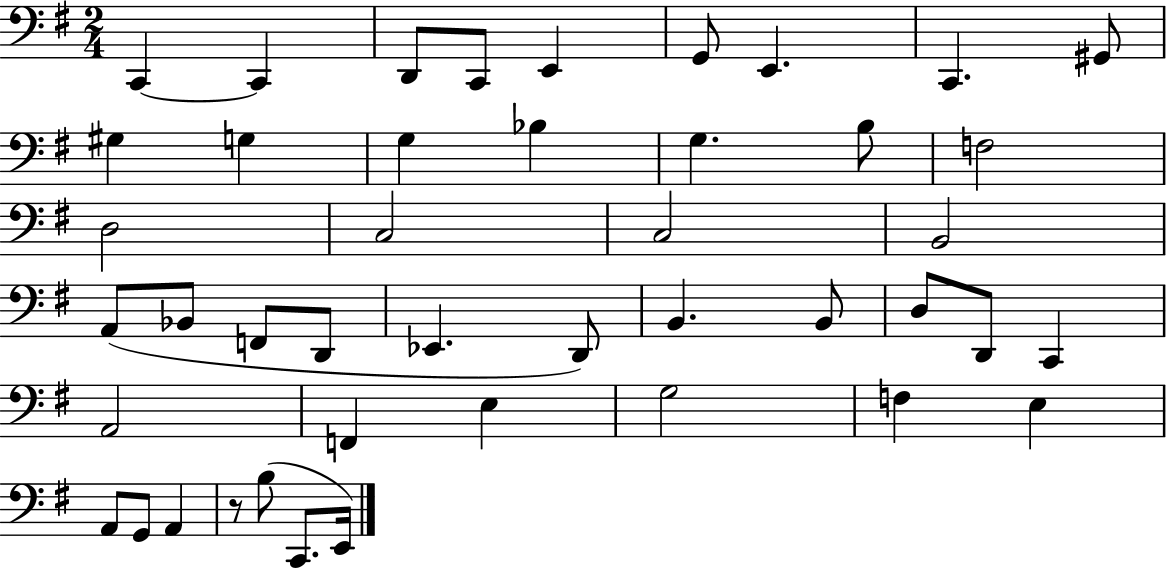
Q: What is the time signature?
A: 2/4